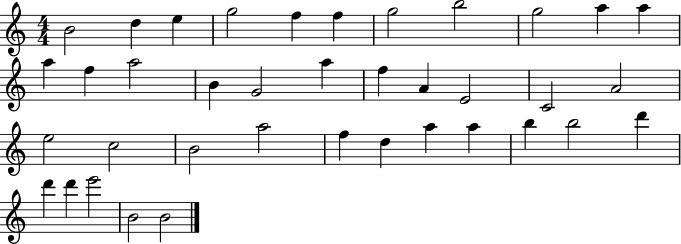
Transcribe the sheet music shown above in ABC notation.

X:1
T:
M:4/4
L:1/8
K:C
B4 d2 e2 | g4 f2 f2 | g4 b4 | g4 a2 a2 |
a2 f2 a4 | B2 G4 a2 | f2 A2 E4 | C4 A4 |
e4 c4 | B4 a4 | f2 d2 a2 a2 | b2 b4 d'2 |
d'2 d'2 e'4 | B4 B4 |]